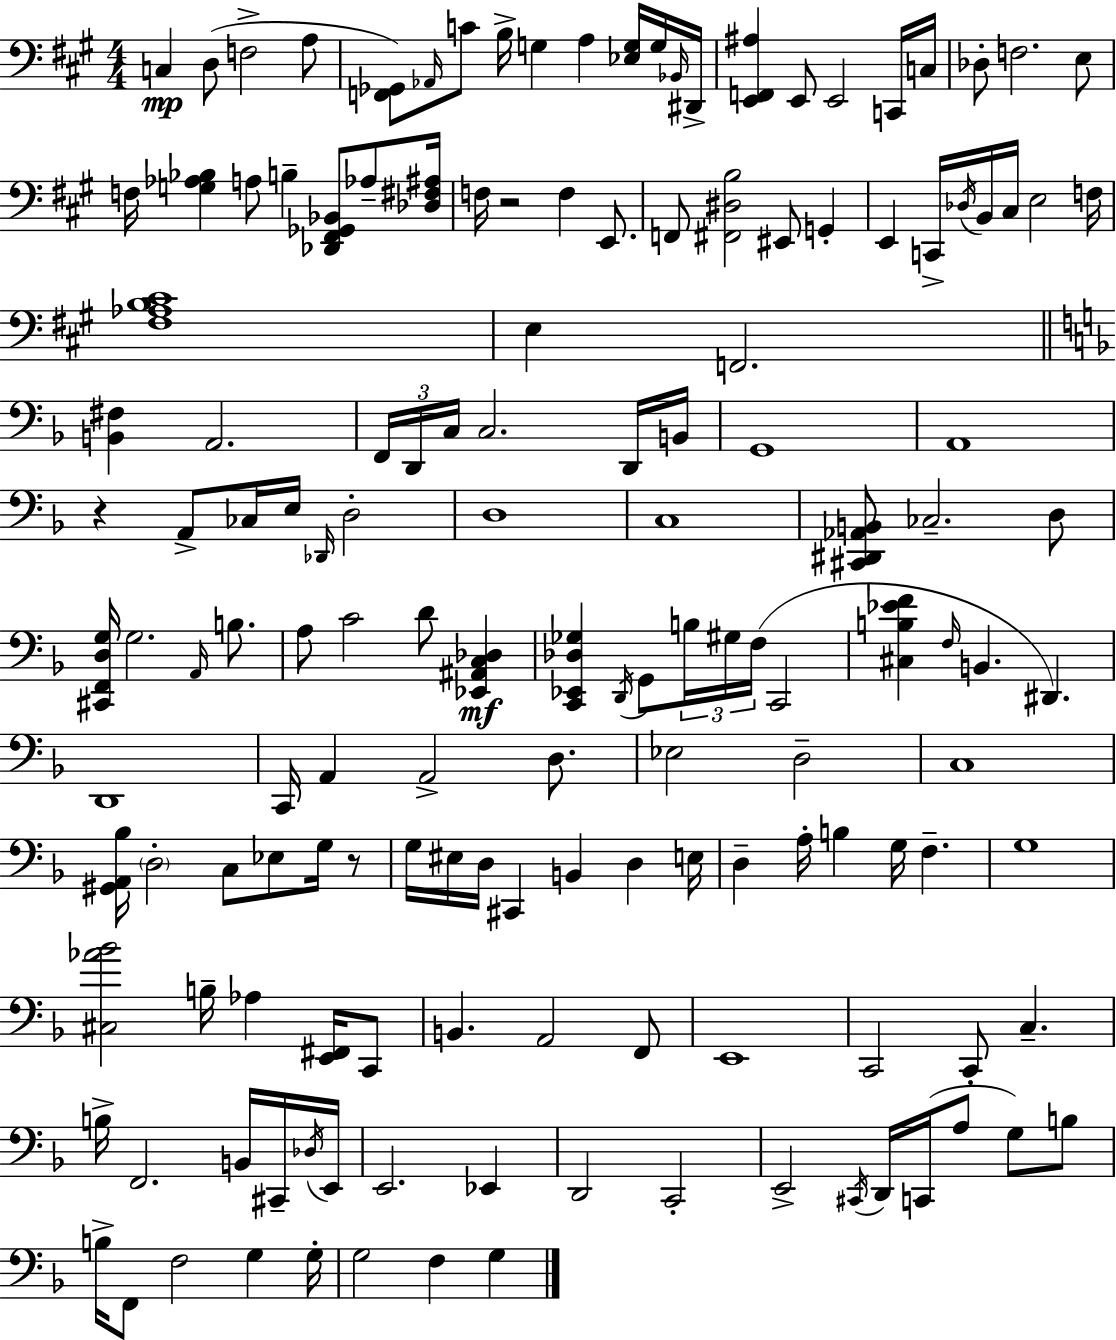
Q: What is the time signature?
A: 4/4